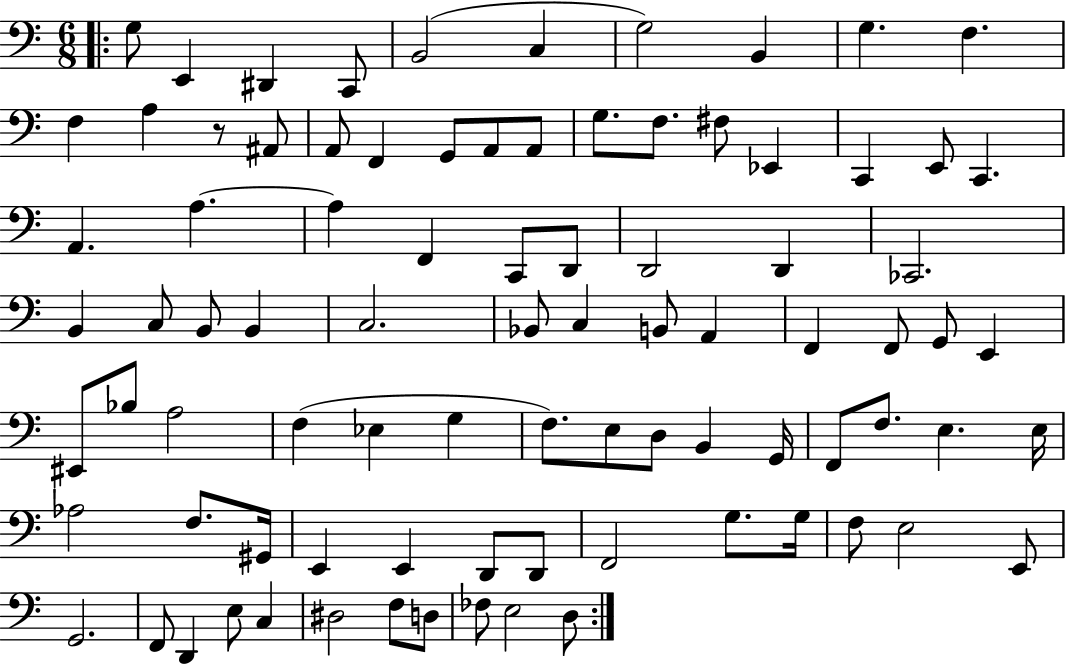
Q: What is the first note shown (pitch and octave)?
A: G3